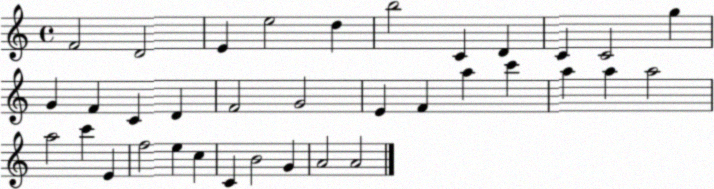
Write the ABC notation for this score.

X:1
T:
M:C
L:1/8
K:C
F4 D4 | E2 e4 d2 | b4 C2 D2 | C2 C4 g2 |
G2 F2 C2 D2 | F4 G4 | E2 F2 a2 c'2 | a2 a2 a4 |
a4 c'2 E2 | f4 e2 c2 | C2 B4 G2 | A4 A4 |]